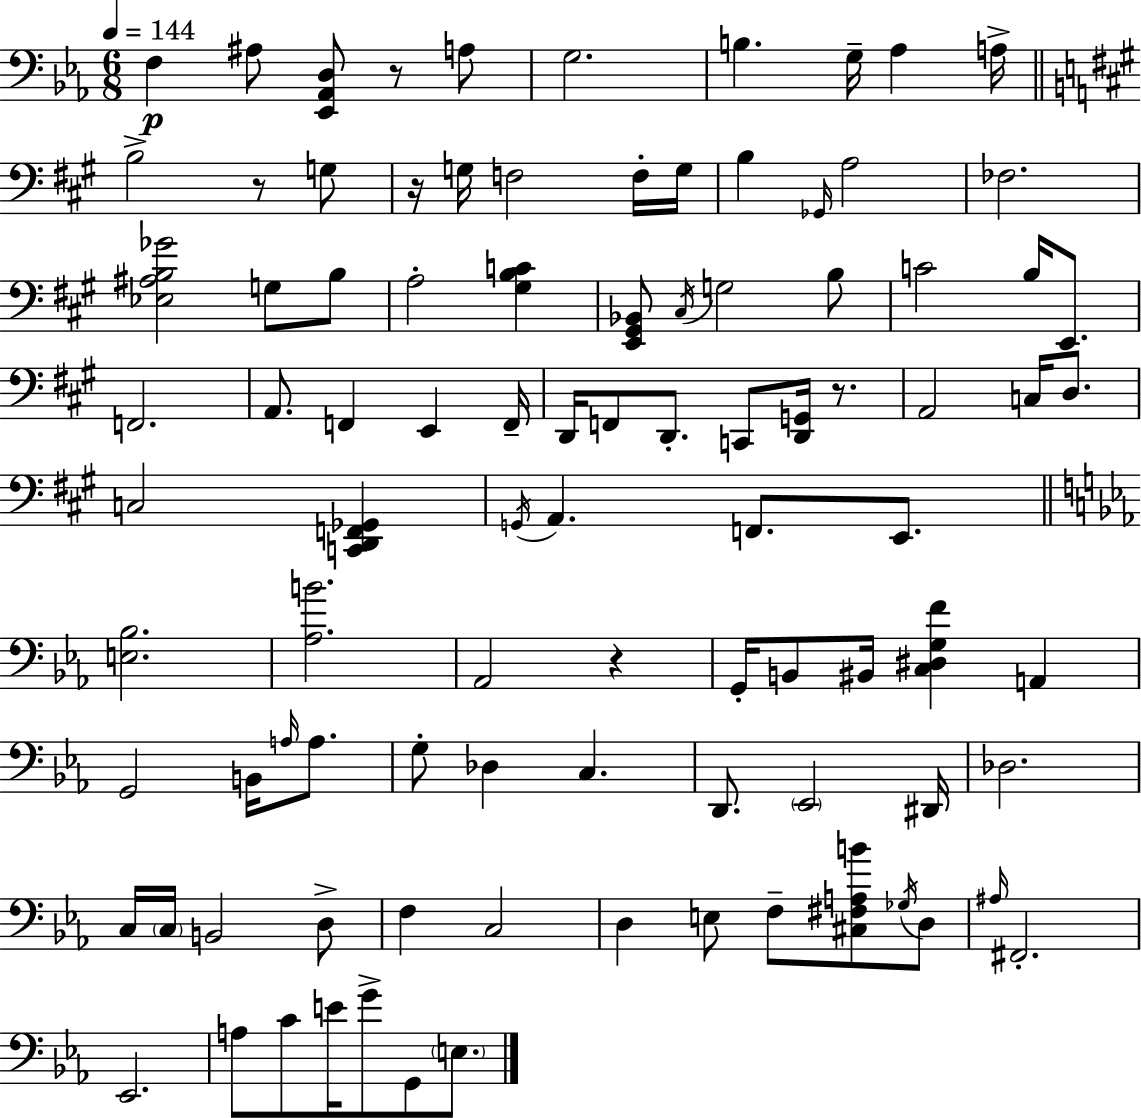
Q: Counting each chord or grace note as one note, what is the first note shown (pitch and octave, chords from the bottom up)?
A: F3